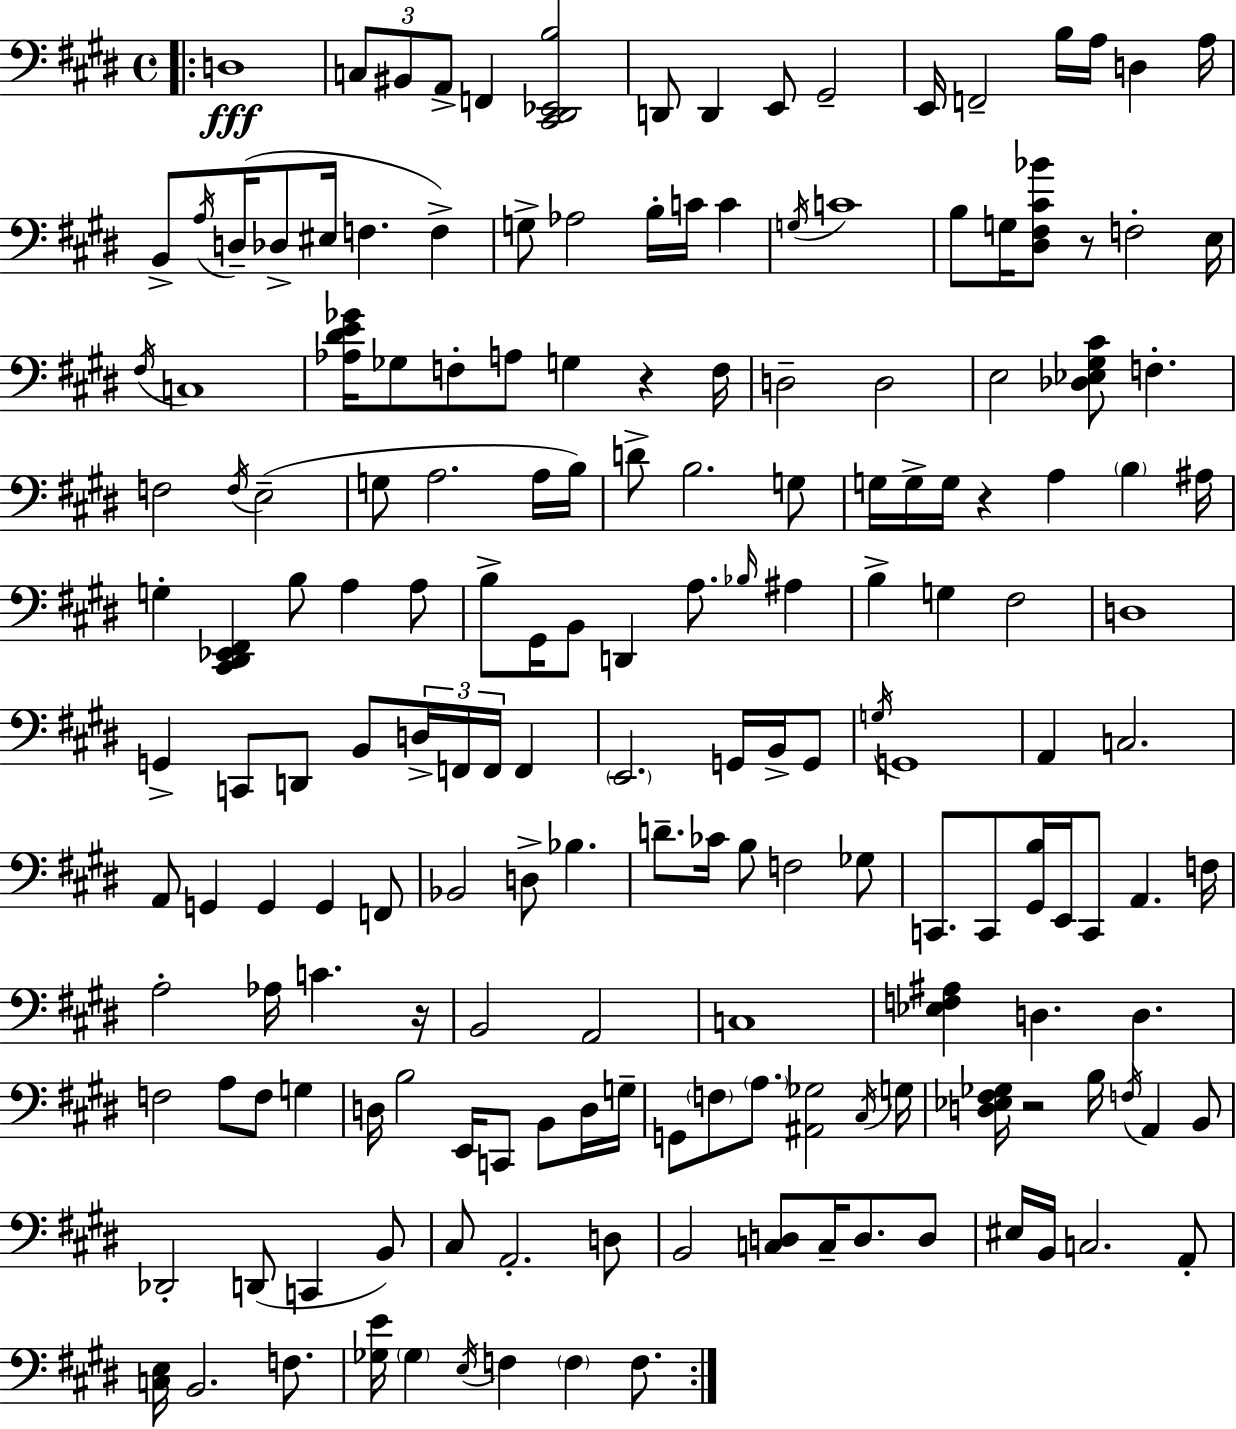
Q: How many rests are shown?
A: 5